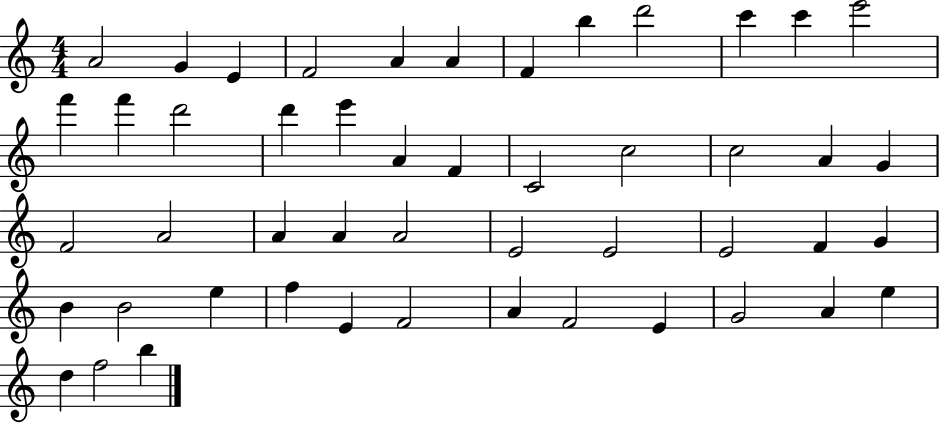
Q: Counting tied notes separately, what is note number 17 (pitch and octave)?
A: E6